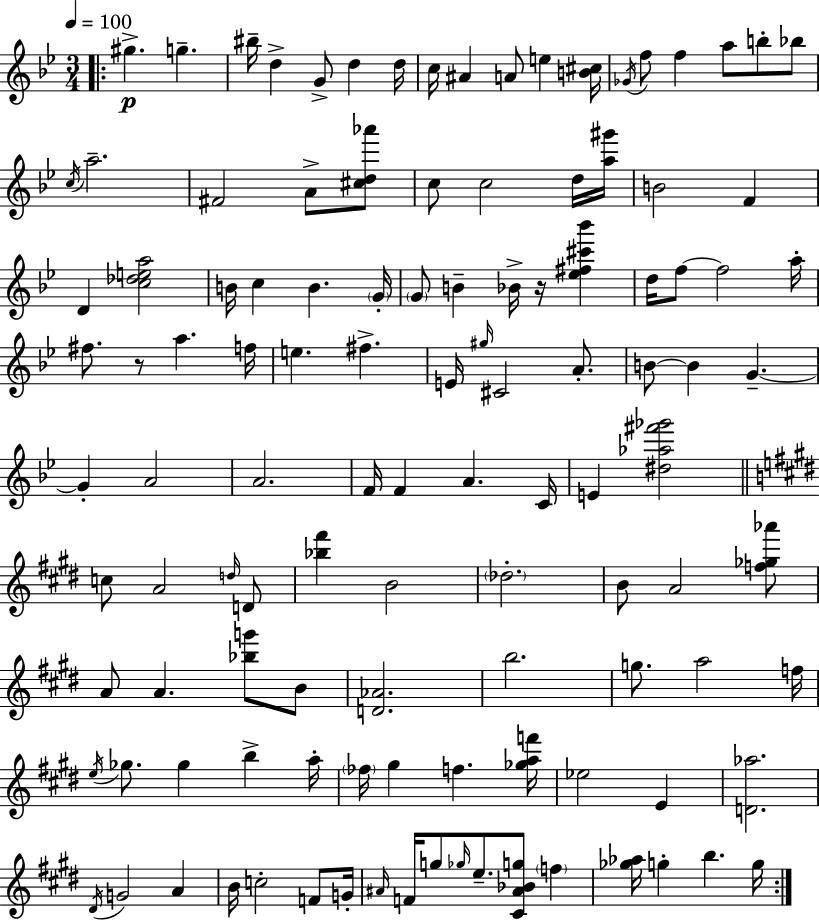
X:1
T:
M:3/4
L:1/8
Q:1/4=100
K:Bb
|: !p!!accent!^g3 !tenuto!=g3 | !tenuto!^b/2 !accent!d2 !accent!G d2 d/2 | c/2 ^A2 =A =e2 [=B^c]/2 | {/_G/2} f f2 a .=b _b |
{/c/2} !tenuto!a6 | ^F4 !accent!A [^cd_a'] | c c4 d/2 [a^g']/2 | =B4 F2 |
D2 [c_d=ea]4 | =B/2 c2 =B3 .G/2 | G !tenuto!=B2 !accent!_B/2 z/2 [e^f^c'_b']2 | d/2 f- f4 .a/2 |
^f3/2 z a3 =f/2 | =e3 !accent!^f3 | =E/2 {^g/2} ^C4 .A3/2 | =B- =B2 !tenuto!G3- |
.G2 A4 | A6 | F/2 F2 A3 C/2 | =E2 [^d_a^f'_g']4 ||
K:E
=c A4 {=d/2} =D | [_bf']2 =B4 | ._d6 | B A4 [=f_g_a'] |
A A3 [_b=g'] =B | [=D_A]6 | b6 | =g3/2 a4 =f/2 |
{/e/2} _g3/2 _g2 !accent!b2 .a/2 | _f/2 g2 =f3 [_ga=f']/2 | _e4 =E2 | [=D_a]6 |
{/D/2} =G4 A2 | B/2 .=c4 =F .=G/2 | {^A/2} =F/2 =g {_g/2} !tenuto!e3/2 [C^A_B=g] =f2 | [_g_a]/2 .=g2 b3 =g/2 :|